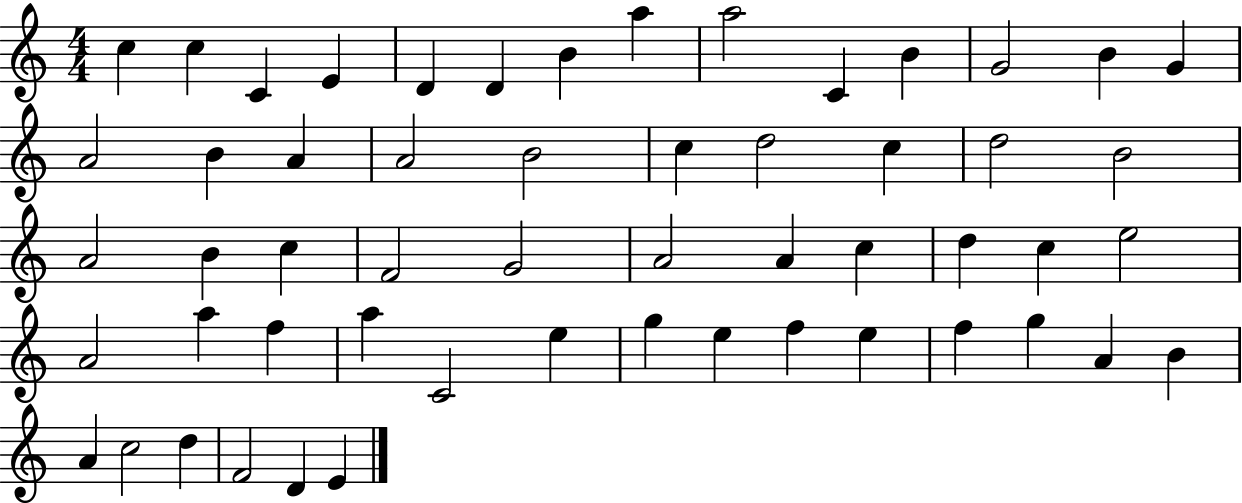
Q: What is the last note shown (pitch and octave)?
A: E4